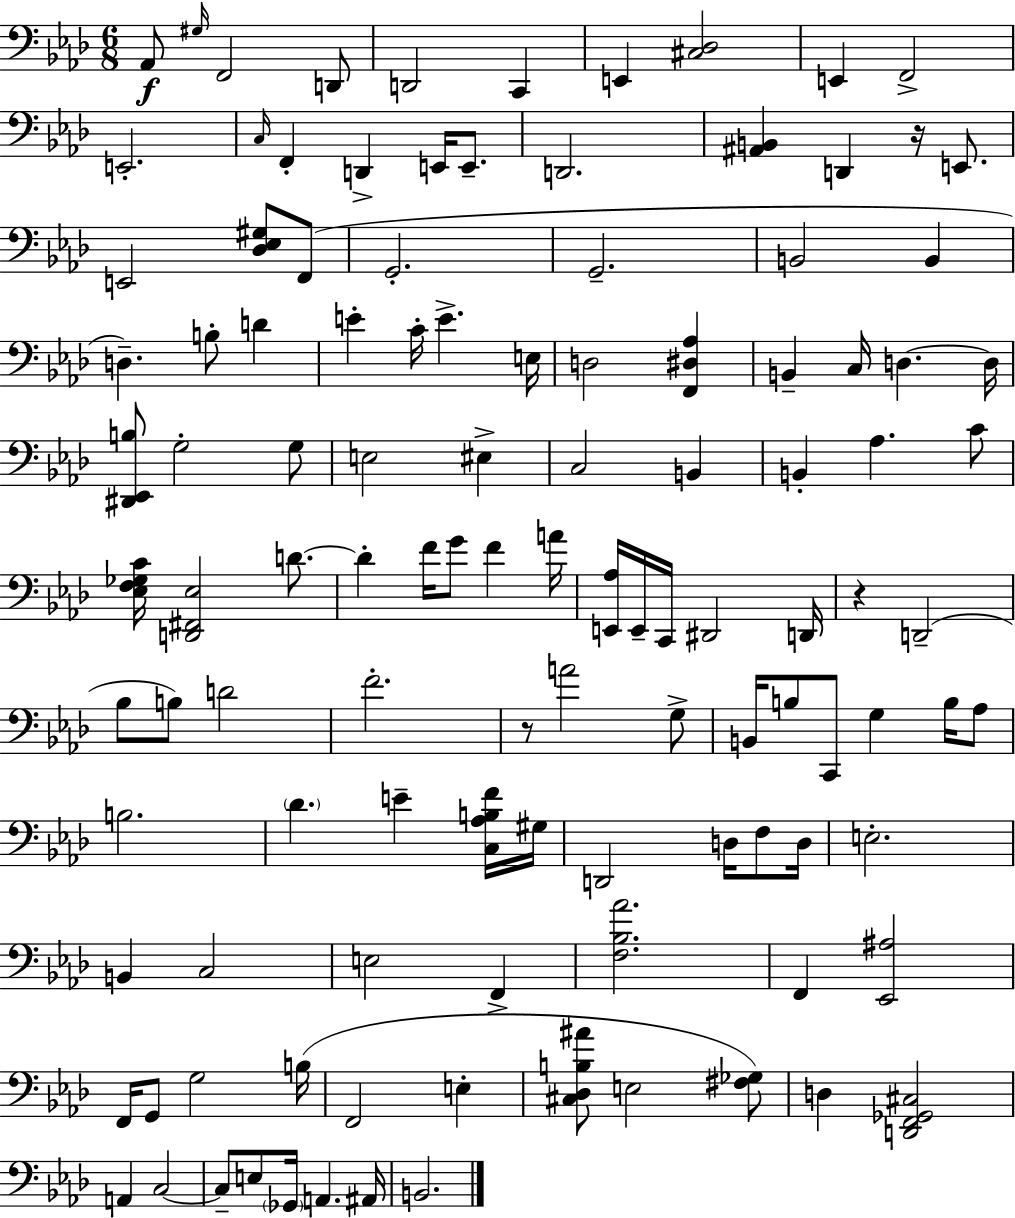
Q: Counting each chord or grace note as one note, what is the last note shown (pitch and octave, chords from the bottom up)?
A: B2